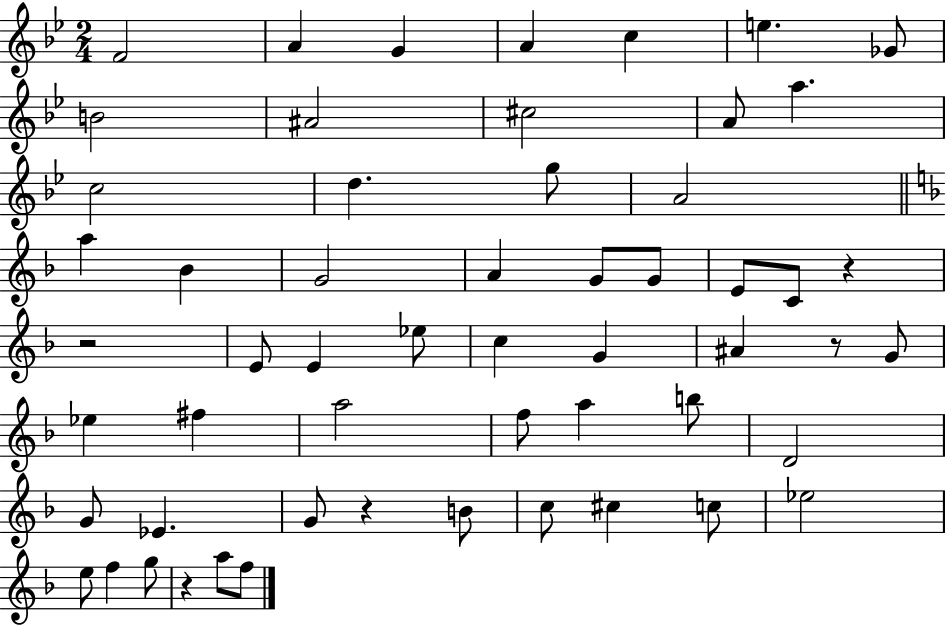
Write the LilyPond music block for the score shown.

{
  \clef treble
  \numericTimeSignature
  \time 2/4
  \key bes \major
  f'2 | a'4 g'4 | a'4 c''4 | e''4. ges'8 | \break b'2 | ais'2 | cis''2 | a'8 a''4. | \break c''2 | d''4. g''8 | a'2 | \bar "||" \break \key d \minor a''4 bes'4 | g'2 | a'4 g'8 g'8 | e'8 c'8 r4 | \break r2 | e'8 e'4 ees''8 | c''4 g'4 | ais'4 r8 g'8 | \break ees''4 fis''4 | a''2 | f''8 a''4 b''8 | d'2 | \break g'8 ees'4. | g'8 r4 b'8 | c''8 cis''4 c''8 | ees''2 | \break e''8 f''4 g''8 | r4 a''8 f''8 | \bar "|."
}